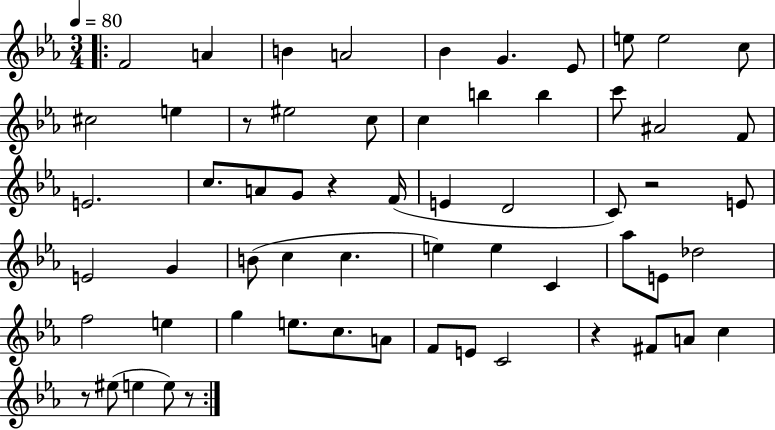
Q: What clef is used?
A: treble